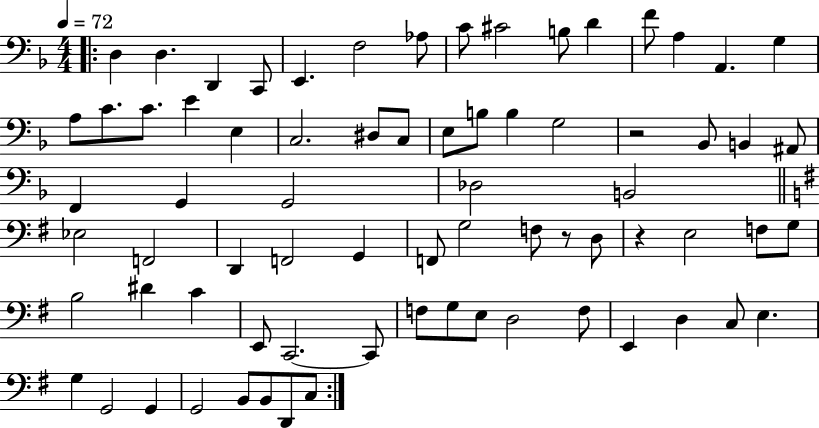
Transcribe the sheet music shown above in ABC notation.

X:1
T:
M:4/4
L:1/8
Q:1/4=72
K:F clef=bass
|: D,2 D,3 D,,2 C,, | E,,3 F,4 _A, | C ^C4 =B, D2 | F A,2 A,,3 G,2 |
A, C3/2 C3/2 E2 E,2 | C,6 ^D, C, | E, =B, =B,2 G,4 | z4 B,, =B,,2 ^A,, |
F,,2 G,,2 G,,4 | _D,4 =B,,4 ||
K:Em clef=bass
_E,4 =F,,4 | D,,2 =F,,4 G,,2 | =F,, G,4 =F, z D, | z2 E,4 =F, G, |
B,4 ^D2 C2 | E,, C,,6- C,, | =F, G, E, D,4 =F, | E,,2 D,2 C, E,3 |
G,2 G,,4 G,,2 | G,,4 B,, B,, D,, C, :|